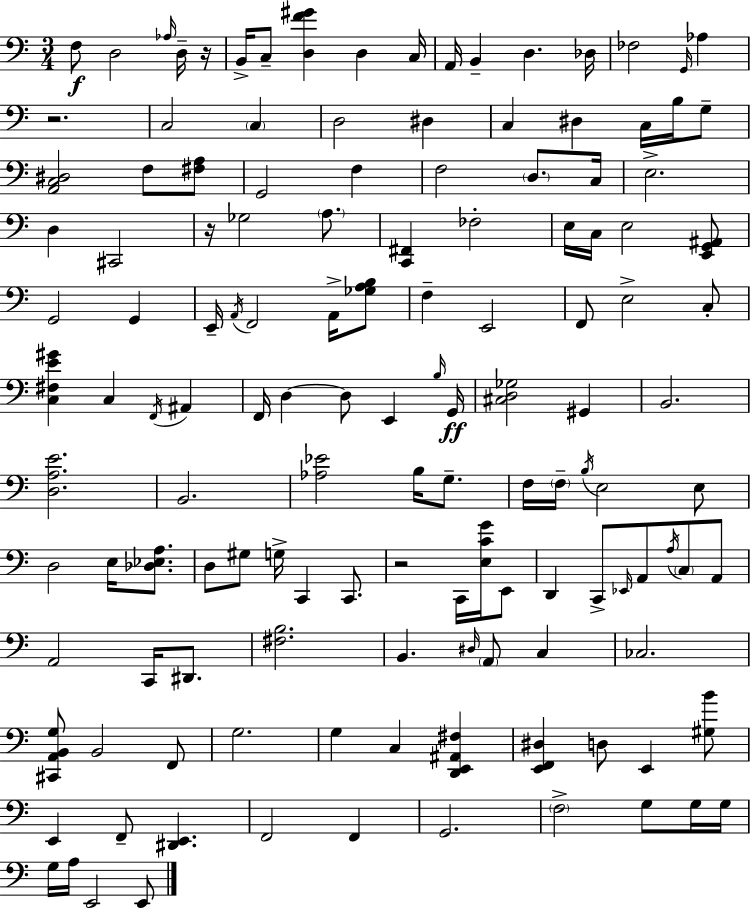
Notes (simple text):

F3/e D3/h {Ab3/s} D3/s R/s B2/s C3/e [D3,F4,G#4]/q D3/q C3/s A2/s B2/q D3/q. Db3/s Fb3/h {G2/s} Ab3/q R/h. C3/h C3/q D3/h D#3/q C3/q D#3/q C3/s B3/s G3/e [A2,C3,D#3]/h F3/e [F#3,A3]/e G2/h F3/q F3/h D3/e. C3/s E3/h. D3/q C#2/h R/s Gb3/h A3/e. [C2,F#2]/q Fb3/h E3/s C3/s E3/h [E2,G2,A#2]/e G2/h G2/q E2/s {A2/s} F2/h A2/s [Gb3,A3,B3]/e F3/q E2/h F2/e E3/h C3/e [C3,F#3,E4,G#4]/q C3/q {F2/s} A#2/q F2/s D3/q D3/e E2/q {B3/s} G2/s [C#3,D3,Gb3]/h G#2/q B2/h. [D3,A3,E4]/h. B2/h. [Ab3,Eb4]/h B3/s G3/e. F3/s F3/s {B3/s} E3/h E3/e D3/h E3/s [Db3,Eb3,A3]/e. D3/e G#3/e G3/s C2/q C2/e. R/h C2/s [E3,C4,G4]/s E2/e D2/q C2/e {Eb2/s} A2/e {A3/s} C3/e A2/e A2/h C2/s D#2/e. [F#3,B3]/h. B2/q. {D#3/s} A2/e C3/q Cb3/h. [C#2,A2,B2,G3]/e B2/h F2/e G3/h. G3/q C3/q [D2,E2,A#2,F#3]/q [E2,F2,D#3]/q D3/e E2/q [G#3,B4]/e E2/q F2/e [D#2,E2]/q. F2/h F2/q G2/h. F3/h G3/e G3/s G3/s G3/s A3/s E2/h E2/e